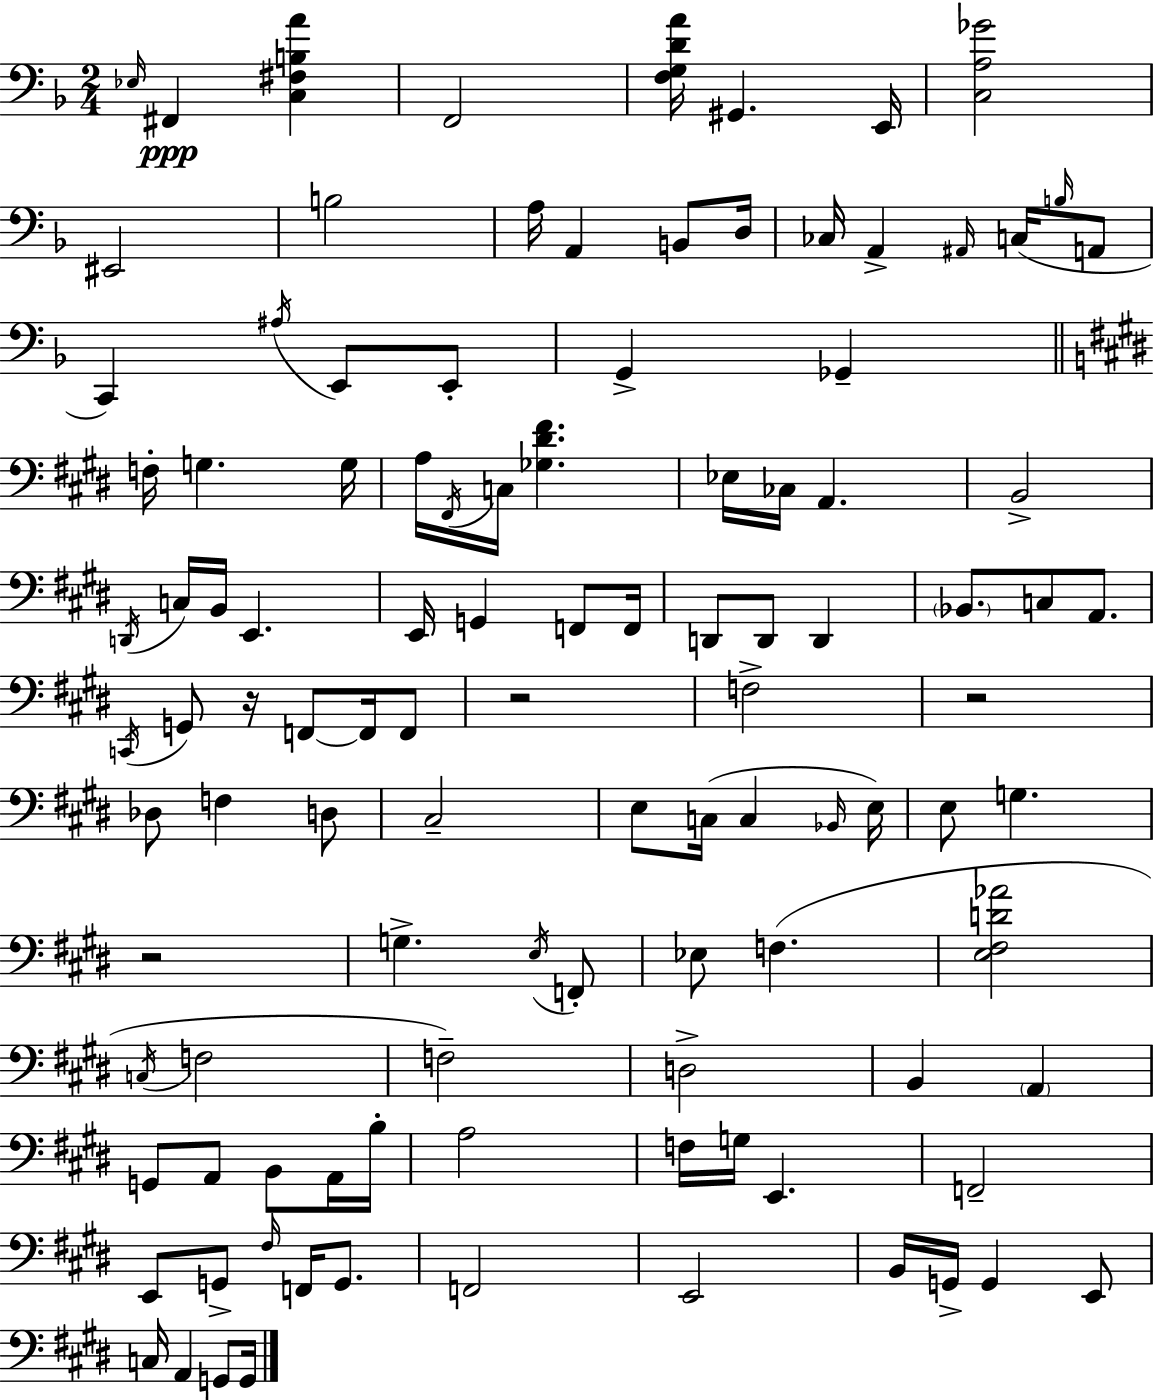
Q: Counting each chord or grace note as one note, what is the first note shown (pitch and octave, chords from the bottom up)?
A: Eb3